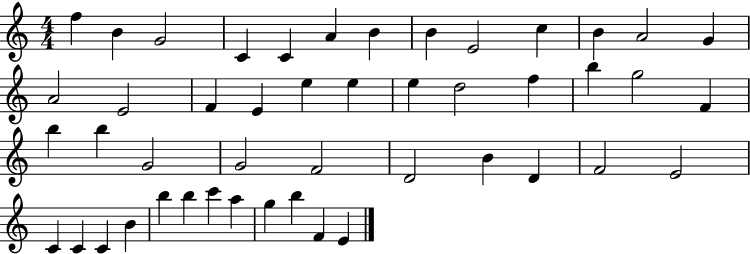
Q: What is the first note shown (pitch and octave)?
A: F5